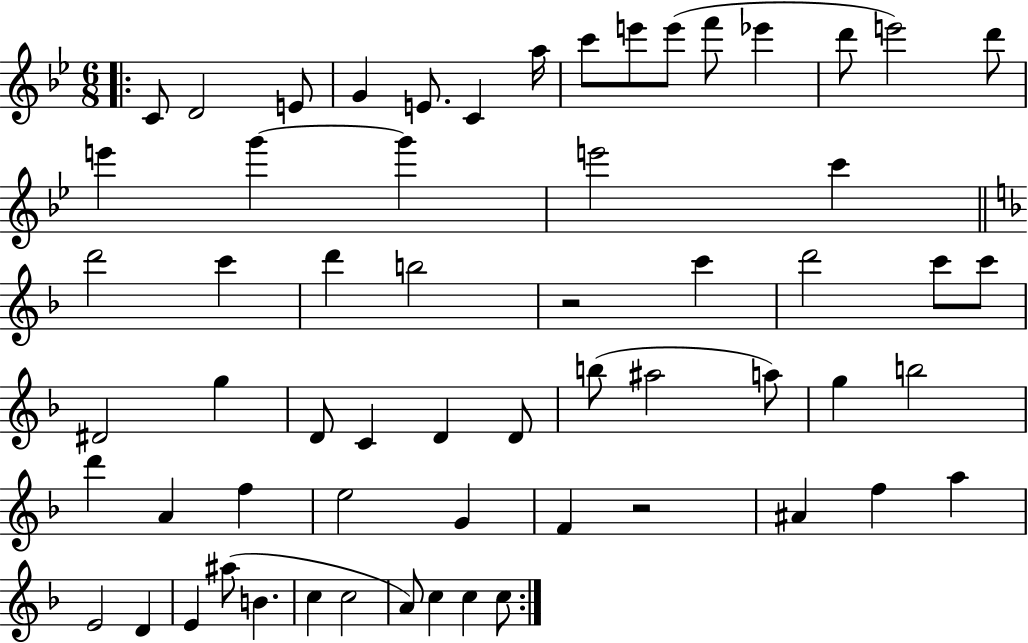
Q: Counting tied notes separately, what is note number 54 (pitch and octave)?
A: C5